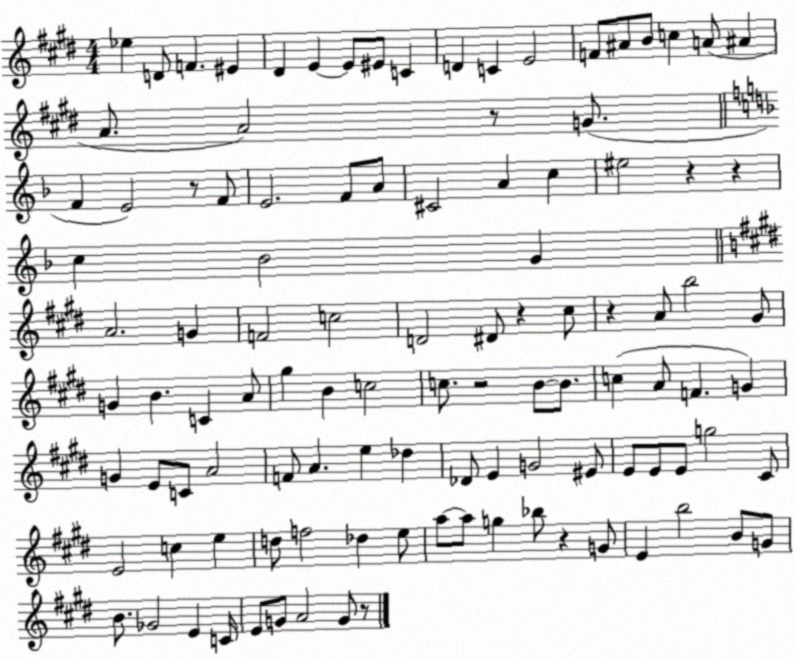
X:1
T:
M:4/4
L:1/8
K:E
_e2 =D =F3 ^E2 | D2 E2- E ^E =C2 | =D2 =C2 E4 | =F ^A B =c2 (=A ^A2 |
A3/2 A4) z (=G3/2 ||
K:F
F2 E4) z F | E6 F A | ^C4 A2 =c2 | ^e4 z2 z2 |
c2 B4 G2 ||
K:E
A6 =G2 | =F4 =c4 | =D4 ^D z2 c | z2 A b4 G |
=G2 B3 =C2 A | g2 B2 =c4 | =c3/2 z4 B- B3/2 | (=c2 A =F3 =G2) |
=G2 E =C A4 | =F A3 e2 _d2 | _D E2 =G4 ^E | E E E =g4 C |
E4 =c2 e2 | =d =f4 _d2 e | a- a =g2 _b z2 =G | E2 b4 B =G |
B3/2 _G4 E2 =C/2 | E =G A4 =G z |]